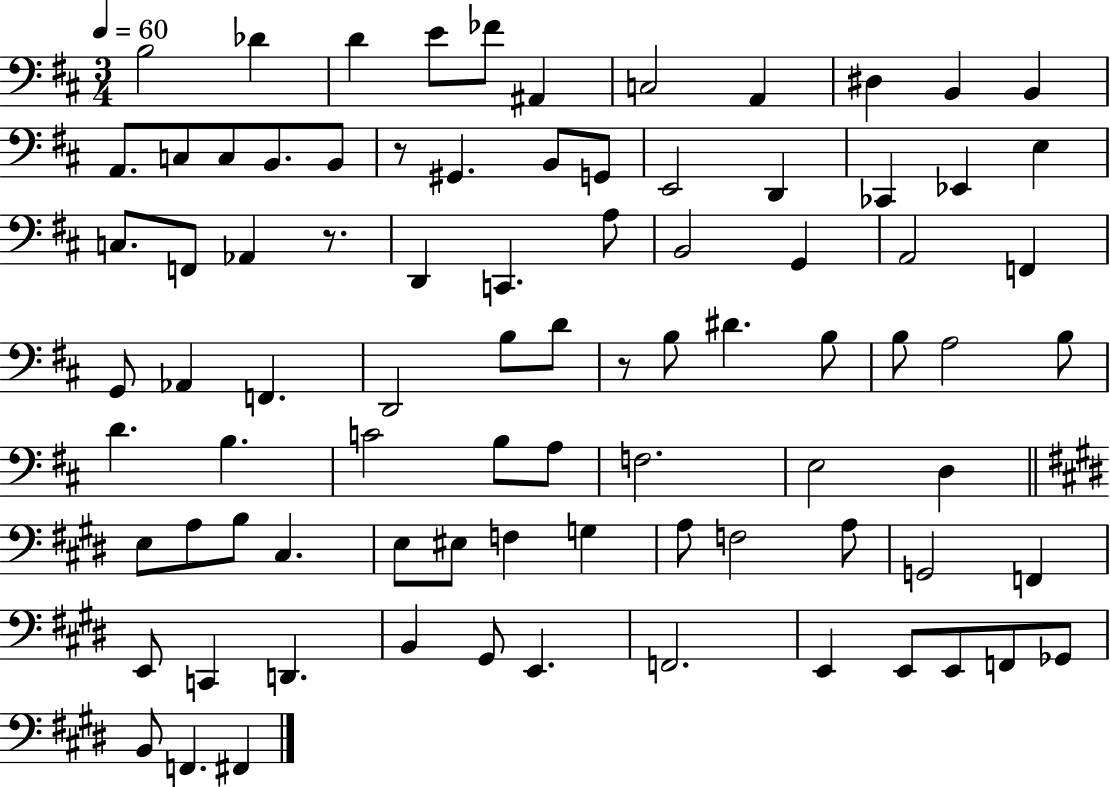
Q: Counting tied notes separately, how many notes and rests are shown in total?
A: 85